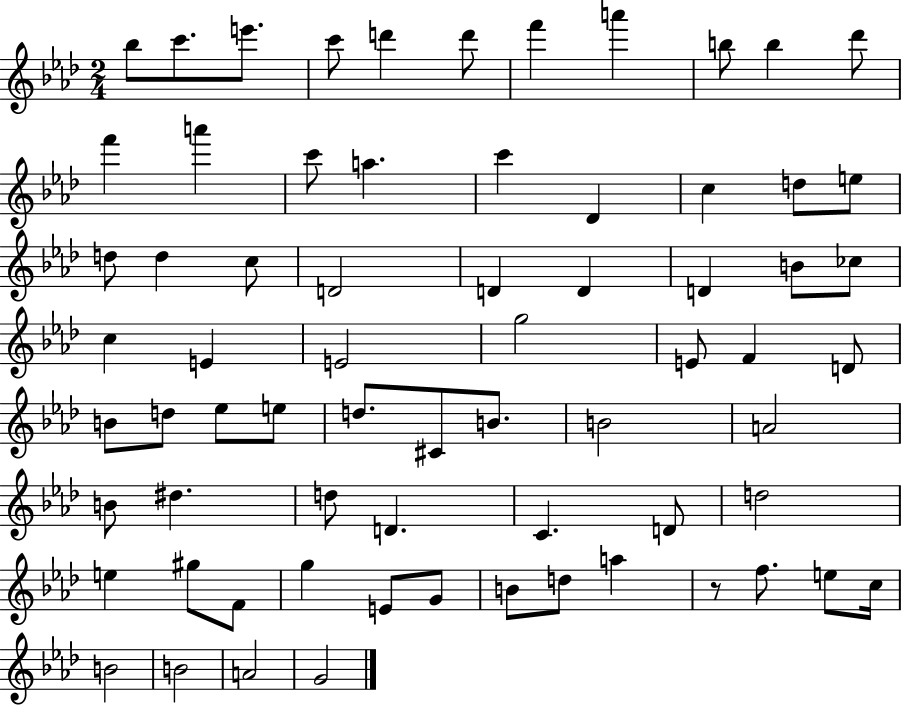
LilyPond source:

{
  \clef treble
  \numericTimeSignature
  \time 2/4
  \key aes \major
  bes''8 c'''8. e'''8. | c'''8 d'''4 d'''8 | f'''4 a'''4 | b''8 b''4 des'''8 | \break f'''4 a'''4 | c'''8 a''4. | c'''4 des'4 | c''4 d''8 e''8 | \break d''8 d''4 c''8 | d'2 | d'4 d'4 | d'4 b'8 ces''8 | \break c''4 e'4 | e'2 | g''2 | e'8 f'4 d'8 | \break b'8 d''8 ees''8 e''8 | d''8. cis'8 b'8. | b'2 | a'2 | \break b'8 dis''4. | d''8 d'4. | c'4. d'8 | d''2 | \break e''4 gis''8 f'8 | g''4 e'8 g'8 | b'8 d''8 a''4 | r8 f''8. e''8 c''16 | \break b'2 | b'2 | a'2 | g'2 | \break \bar "|."
}